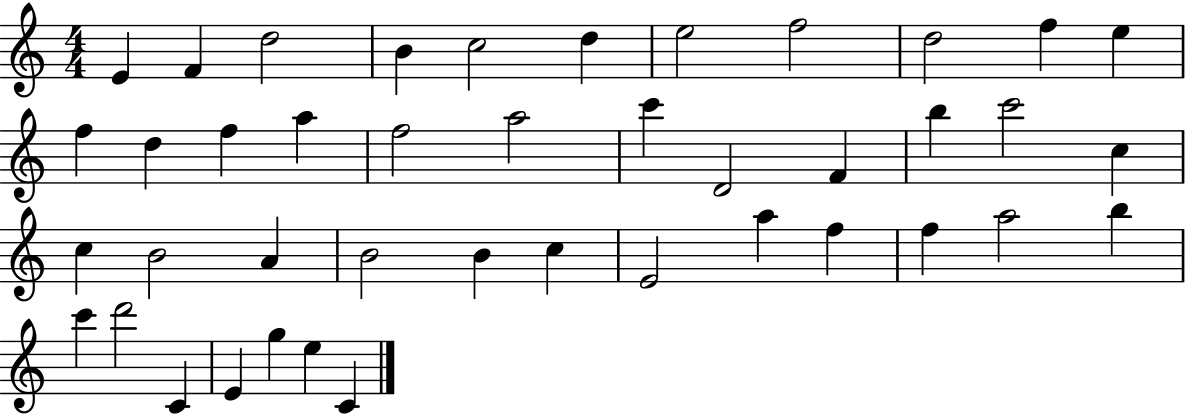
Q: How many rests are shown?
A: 0